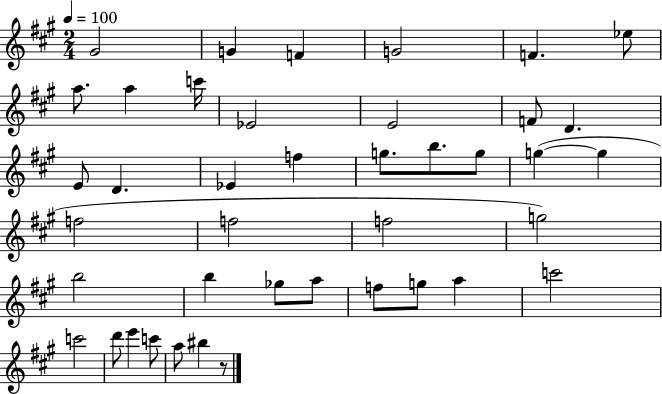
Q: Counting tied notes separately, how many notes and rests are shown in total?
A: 41